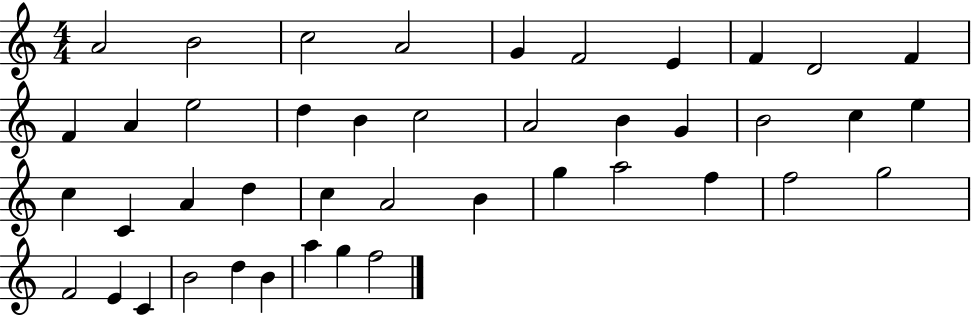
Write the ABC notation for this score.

X:1
T:
M:4/4
L:1/8
K:C
A4 B4 | c4 A4 | G2 F4 E2 | F2 D4 F2 |
F2 A2 e4 | d2 B2 c4 | A4 B2 G2 | B4 c2 e2 |
c2 C2 A2 d2 | c2 A4 B2 | g2 a4 f2 | f4 g4 |
F4 E2 C2 | B4 d2 B2 | a2 g2 f4 |]